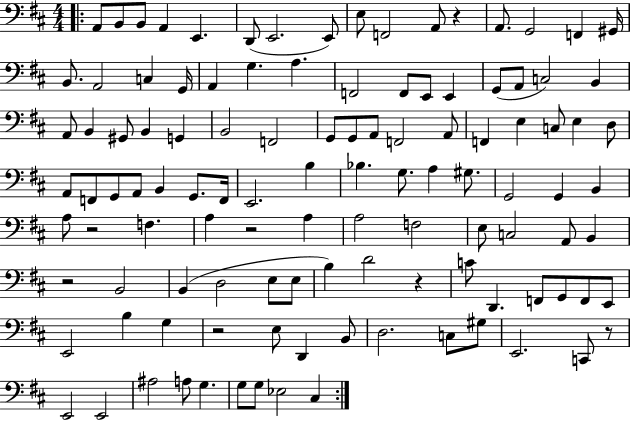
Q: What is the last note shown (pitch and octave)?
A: C#3